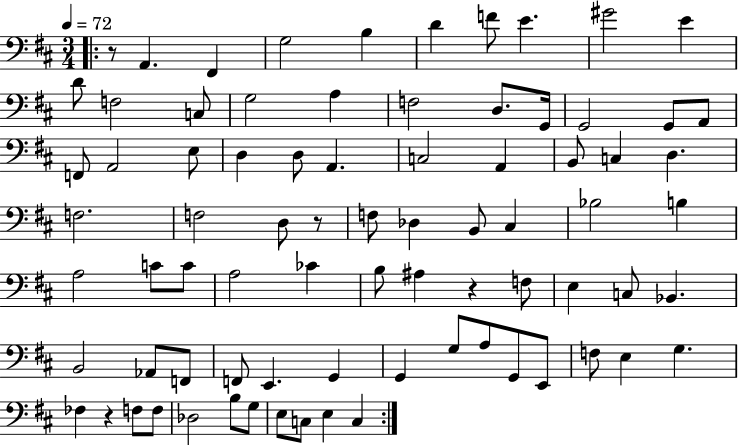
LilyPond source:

{
  \clef bass
  \numericTimeSignature
  \time 3/4
  \key d \major
  \tempo 4 = 72
  \repeat volta 2 { \bar ".|:" r8 a,4. fis,4 | g2 b4 | d'4 f'8 e'4. | gis'2 e'4 | \break d'8 f2 c8 | g2 a4 | f2 d8. g,16 | g,2 g,8 a,8 | \break f,8 a,2 e8 | d4 d8 a,4. | c2 a,4 | b,8 c4 d4. | \break f2. | f2 d8 r8 | f8 des4 b,8 cis4 | bes2 b4 | \break a2 c'8 c'8 | a2 ces'4 | b8 ais4 r4 f8 | e4 c8 bes,4. | \break b,2 aes,8 f,8 | f,8 e,4. g,4 | g,4 g8 a8 g,8 e,8 | f8 e4 g4. | \break fes4 r4 f8 f8 | des2 b8 g8 | e8 c8 e4 c4 | }
}